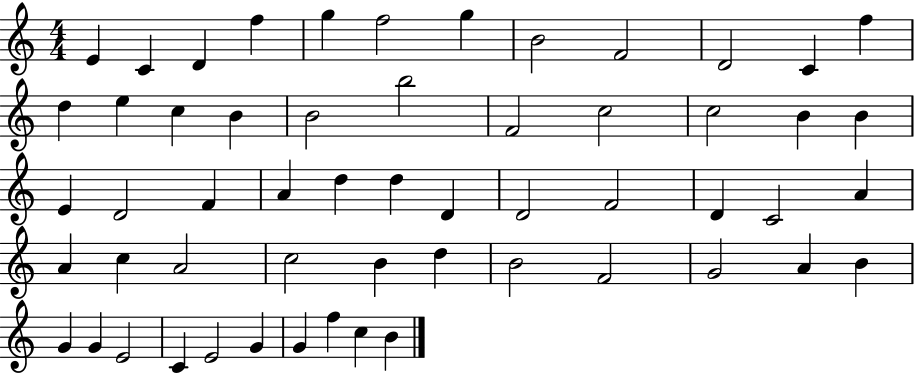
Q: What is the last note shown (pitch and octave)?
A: B4